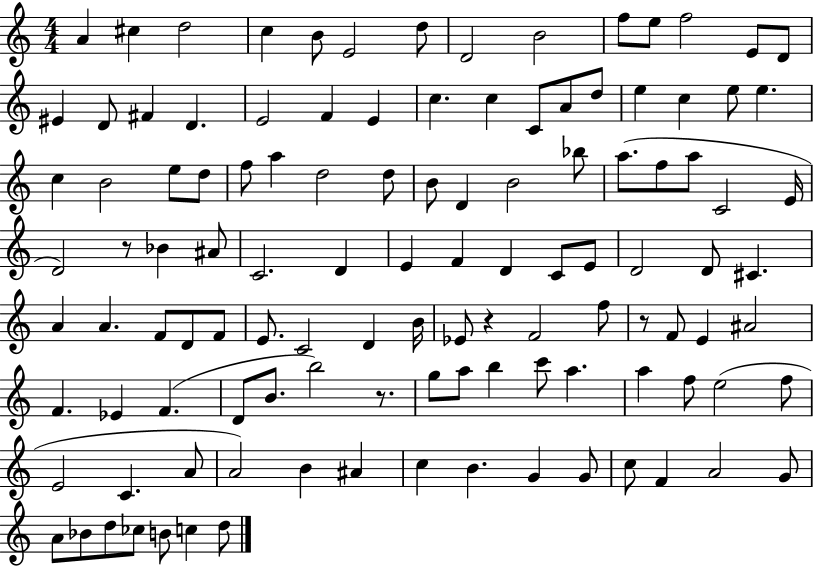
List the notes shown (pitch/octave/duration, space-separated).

A4/q C#5/q D5/h C5/q B4/e E4/h D5/e D4/h B4/h F5/e E5/e F5/h E4/e D4/e E#4/q D4/e F#4/q D4/q. E4/h F4/q E4/q C5/q. C5/q C4/e A4/e D5/e E5/q C5/q E5/e E5/q. C5/q B4/h E5/e D5/e F5/e A5/q D5/h D5/e B4/e D4/q B4/h Bb5/e A5/e. F5/e A5/e C4/h E4/s D4/h R/e Bb4/q A#4/e C4/h. D4/q E4/q F4/q D4/q C4/e E4/e D4/h D4/e C#4/q. A4/q A4/q. F4/e D4/e F4/e E4/e. C4/h D4/q B4/s Eb4/e R/q F4/h F5/e R/e F4/e E4/q A#4/h F4/q. Eb4/q F4/q. D4/e B4/e. B5/h R/e. G5/e A5/e B5/q C6/e A5/q. A5/q F5/e E5/h F5/e E4/h C4/q. A4/e A4/h B4/q A#4/q C5/q B4/q. G4/q G4/e C5/e F4/q A4/h G4/e A4/e Bb4/e D5/e Cb5/e B4/e C5/q D5/e